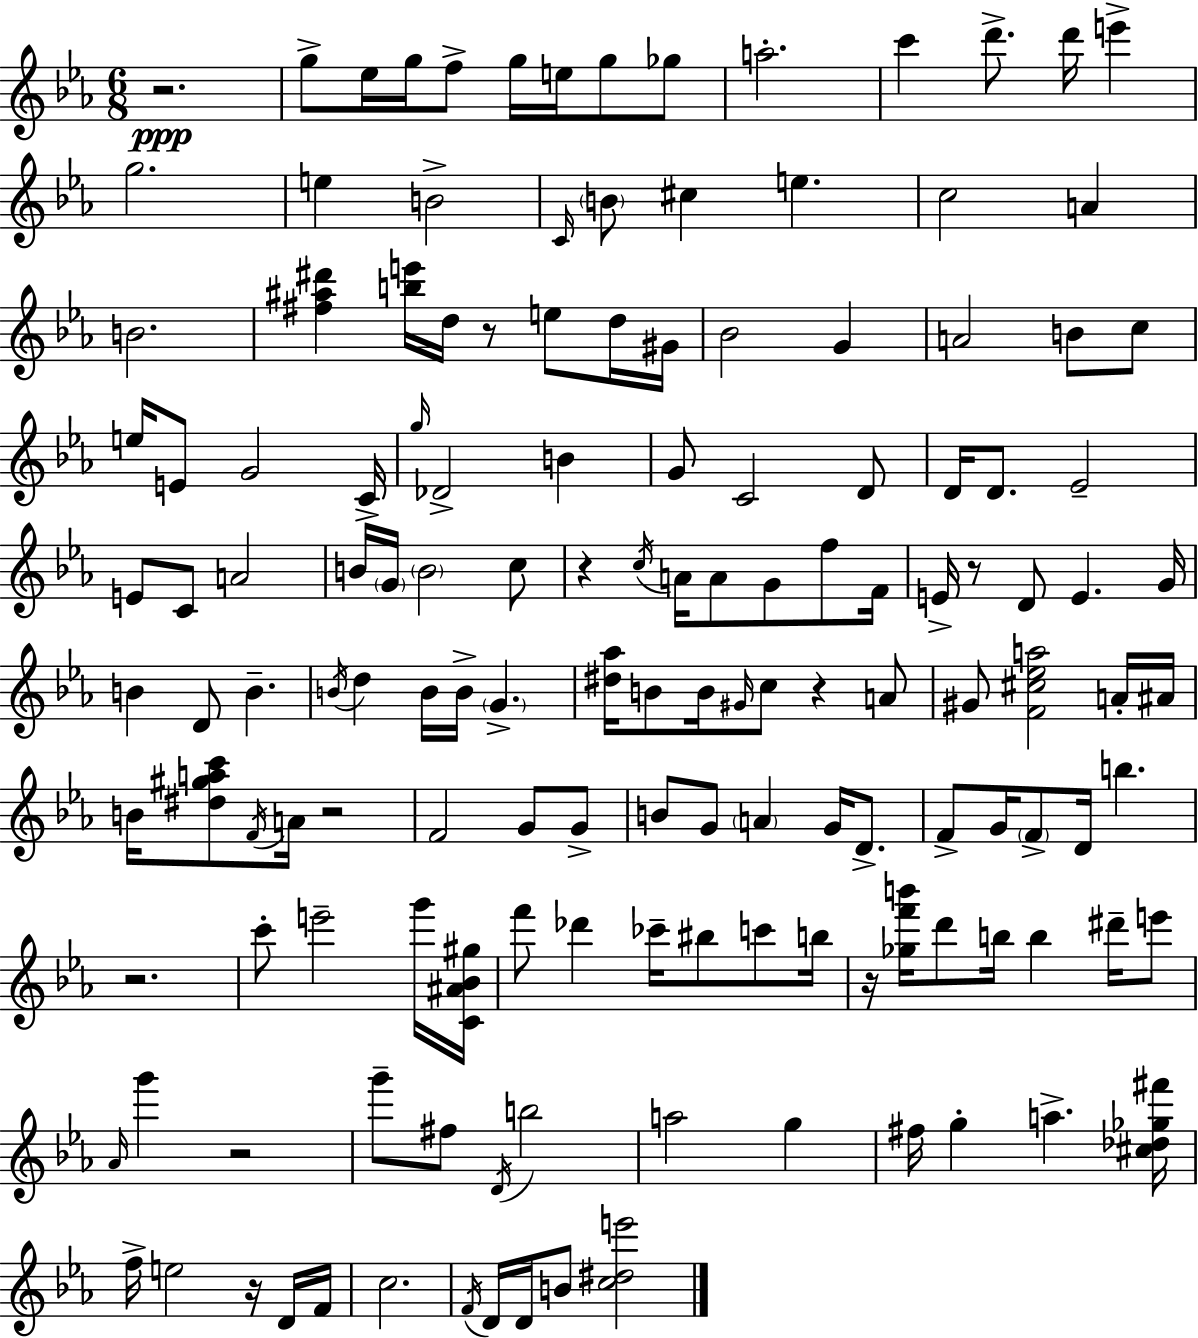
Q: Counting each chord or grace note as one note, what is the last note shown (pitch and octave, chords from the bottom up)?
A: [C5,D#5,E6]